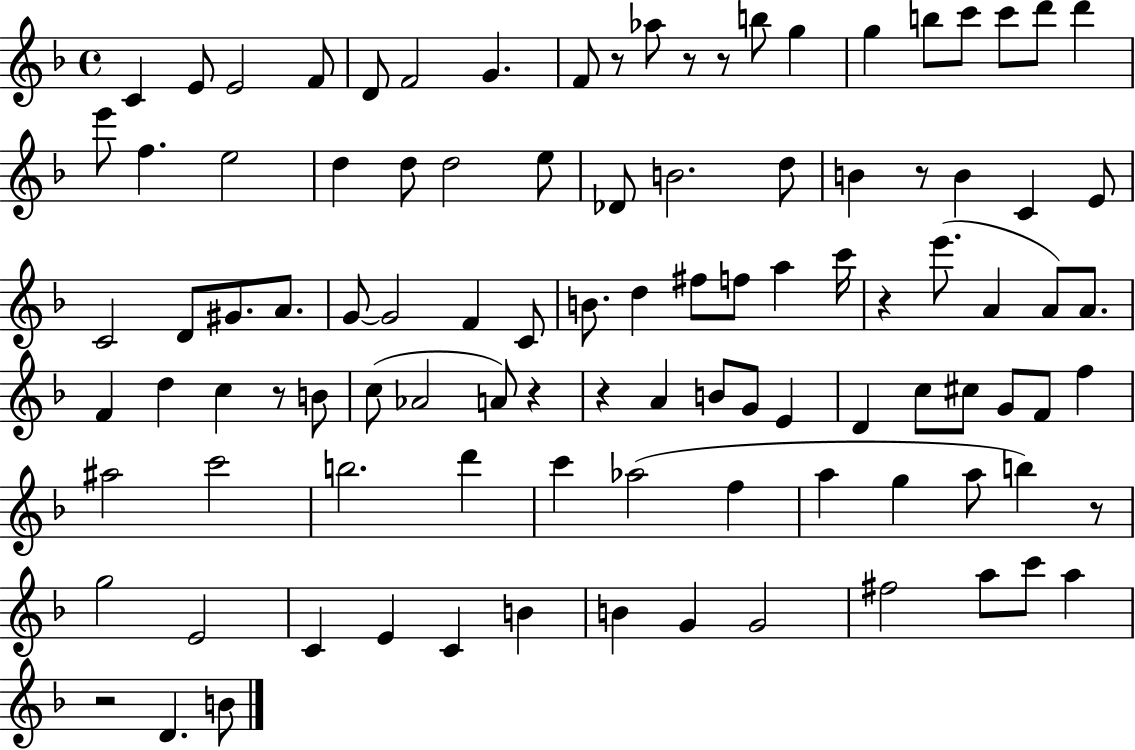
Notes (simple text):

C4/q E4/e E4/h F4/e D4/e F4/h G4/q. F4/e R/e Ab5/e R/e R/e B5/e G5/q G5/q B5/e C6/e C6/e D6/e D6/q E6/e F5/q. E5/h D5/q D5/e D5/h E5/e Db4/e B4/h. D5/e B4/q R/e B4/q C4/q E4/e C4/h D4/e G#4/e. A4/e. G4/e G4/h F4/q C4/e B4/e. D5/q F#5/e F5/e A5/q C6/s R/q E6/e. A4/q A4/e A4/e. F4/q D5/q C5/q R/e B4/e C5/e Ab4/h A4/e R/q R/q A4/q B4/e G4/e E4/q D4/q C5/e C#5/e G4/e F4/e F5/q A#5/h C6/h B5/h. D6/q C6/q Ab5/h F5/q A5/q G5/q A5/e B5/q R/e G5/h E4/h C4/q E4/q C4/q B4/q B4/q G4/q G4/h F#5/h A5/e C6/e A5/q R/h D4/q. B4/e